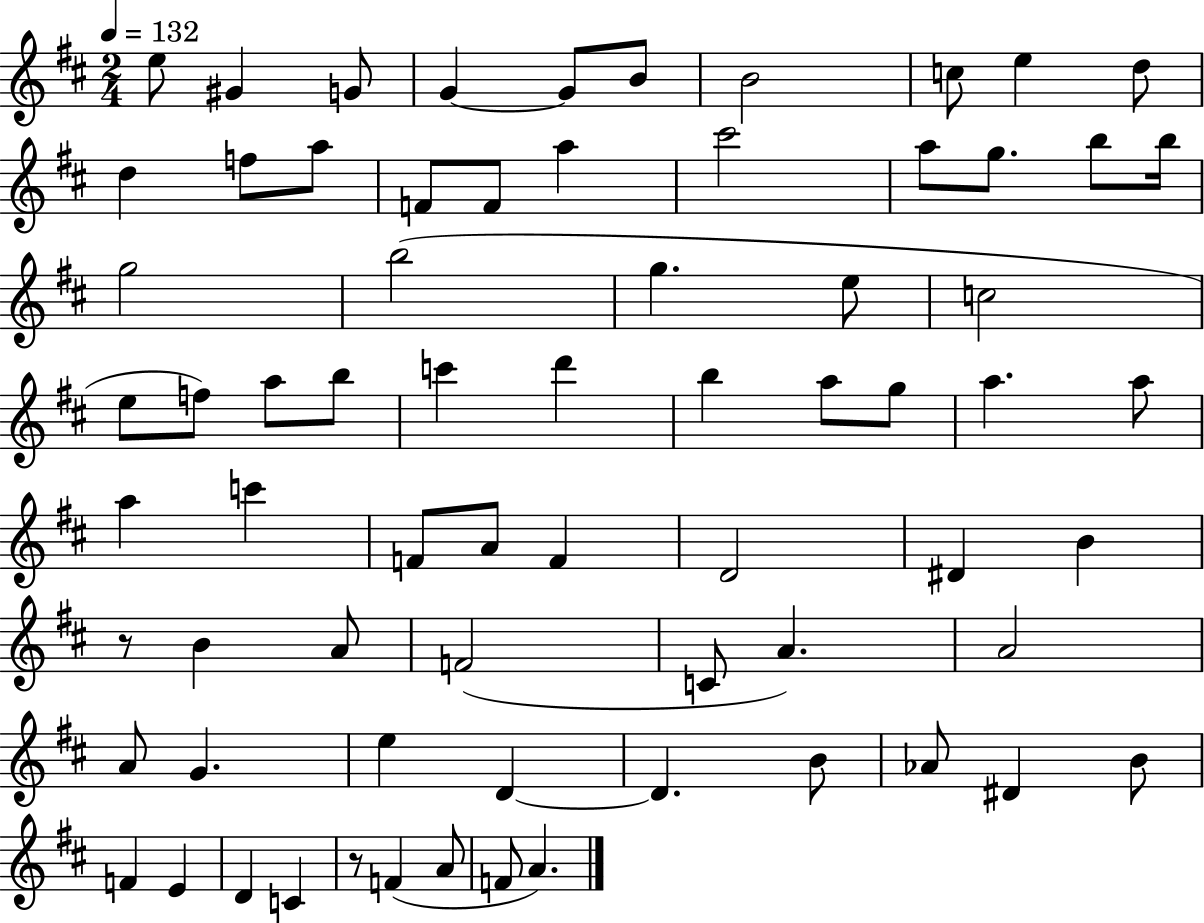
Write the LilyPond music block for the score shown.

{
  \clef treble
  \numericTimeSignature
  \time 2/4
  \key d \major
  \tempo 4 = 132
  e''8 gis'4 g'8 | g'4~ g'8 b'8 | b'2 | c''8 e''4 d''8 | \break d''4 f''8 a''8 | f'8 f'8 a''4 | cis'''2 | a''8 g''8. b''8 b''16 | \break g''2 | b''2( | g''4. e''8 | c''2 | \break e''8 f''8) a''8 b''8 | c'''4 d'''4 | b''4 a''8 g''8 | a''4. a''8 | \break a''4 c'''4 | f'8 a'8 f'4 | d'2 | dis'4 b'4 | \break r8 b'4 a'8 | f'2( | c'8 a'4.) | a'2 | \break a'8 g'4. | e''4 d'4~ | d'4. b'8 | aes'8 dis'4 b'8 | \break f'4 e'4 | d'4 c'4 | r8 f'4( a'8 | f'8 a'4.) | \break \bar "|."
}